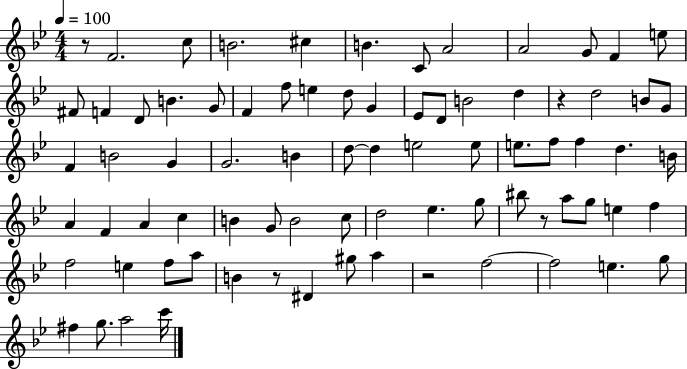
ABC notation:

X:1
T:
M:4/4
L:1/8
Q:1/4=100
K:Bb
z F6 c | =B6 ^c2 | =B3 C A4 | A4 G F2 =e |
^F =F2 D =B3 G | F2 f =e2 d G2 | E D =B4 d2 | z2 d4 =B G |
F2 =B4 G2 | G6 =B2 | d- d2 =e4 =e | =e3/2 f f2 d3 =B/2 |
A2 F2 A2 c2 | =B2 G =B4 c | d4 e3 g | ^b z a g =e2 f2 |
f4 =e2 f a | =B2 z ^D2 ^g a2 | z4 f4- | f4 =e3 g |
^f2 g3/2 a4 c'/2 |]